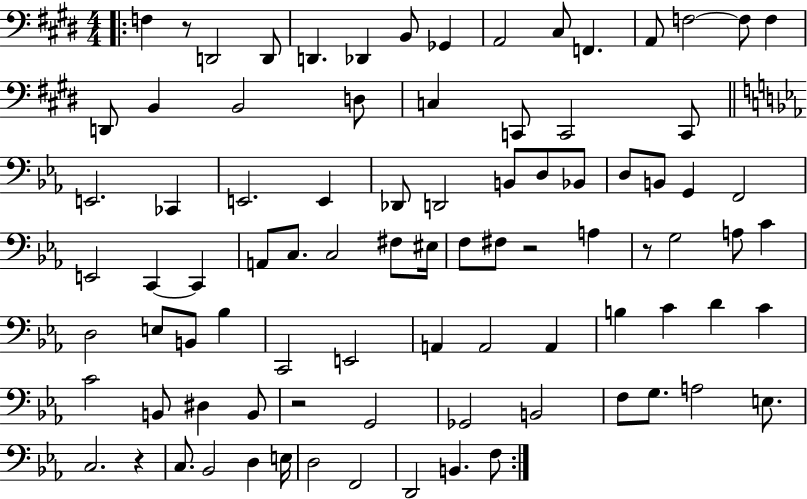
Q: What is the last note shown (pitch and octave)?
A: F3